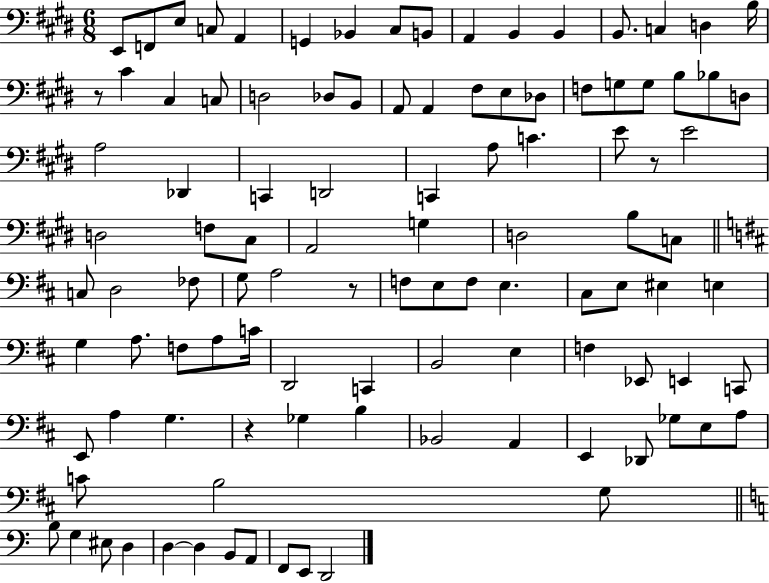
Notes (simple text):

E2/e F2/e E3/e C3/e A2/q G2/q Bb2/q C#3/e B2/e A2/q B2/q B2/q B2/e. C3/q D3/q B3/s R/e C#4/q C#3/q C3/e D3/h Db3/e B2/e A2/e A2/q F#3/e E3/e Db3/e F3/e G3/e G3/e B3/e Bb3/e D3/e A3/h Db2/q C2/q D2/h C2/q A3/e C4/q. E4/e R/e E4/h D3/h F3/e C#3/e A2/h G3/q D3/h B3/e C3/e C3/e D3/h Fb3/e G3/e A3/h R/e F3/e E3/e F3/e E3/q. C#3/e E3/e E#3/q E3/q G3/q A3/e. F3/e A3/e C4/s D2/h C2/q B2/h E3/q F3/q Eb2/e E2/q C2/e E2/e A3/q G3/q. R/q Gb3/q B3/q Bb2/h A2/q E2/q Db2/e Gb3/e E3/e A3/e C4/e B3/h G3/e B3/e G3/q E#3/e D3/q D3/q D3/q B2/e A2/e F2/e E2/e D2/h